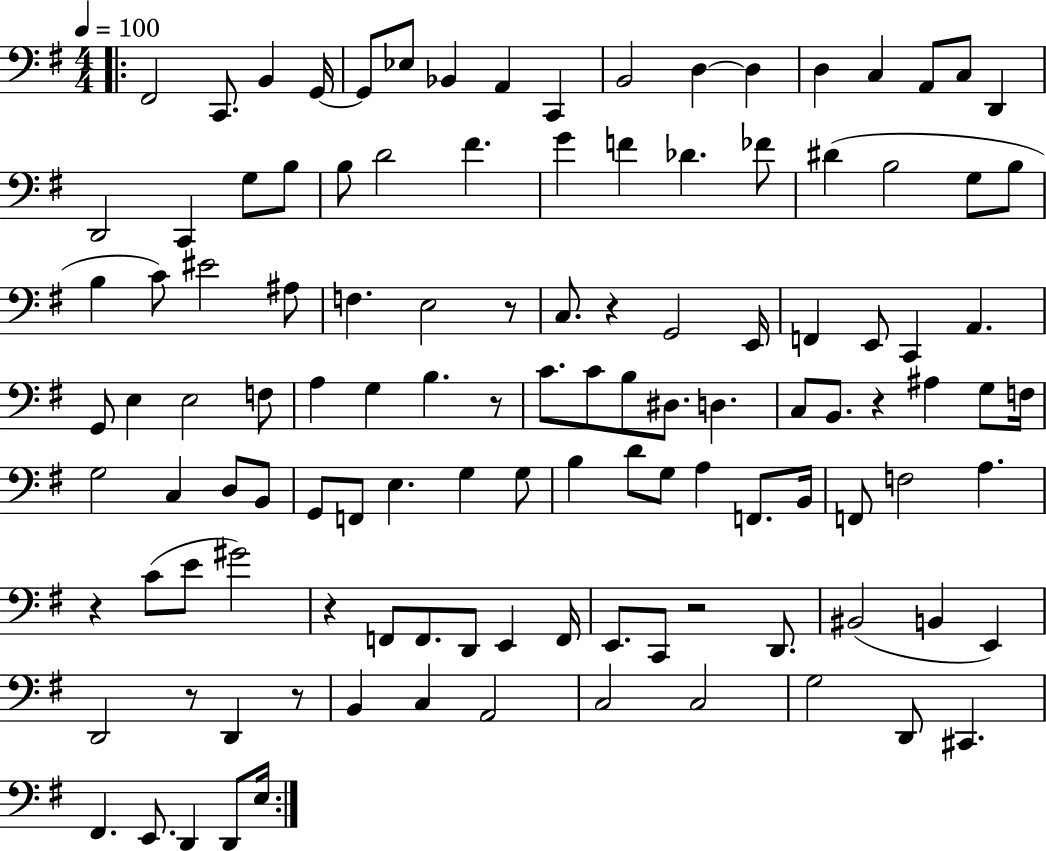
{
  \clef bass
  \numericTimeSignature
  \time 4/4
  \key g \major
  \tempo 4 = 100
  \repeat volta 2 { \bar ".|:" fis,2 c,8. b,4 g,16~ | g,8 ees8 bes,4 a,4 c,4 | b,2 d4~ d4 | d4 c4 a,8 c8 d,4 | \break d,2 c,4 g8 b8 | b8 d'2 fis'4. | g'4 f'4 des'4. fes'8 | dis'4( b2 g8 b8 | \break b4 c'8) eis'2 ais8 | f4. e2 r8 | c8. r4 g,2 e,16 | f,4 e,8 c,4 a,4. | \break g,8 e4 e2 f8 | a4 g4 b4. r8 | c'8. c'8 b8 dis8. d4. | c8 b,8. r4 ais4 g8 f16 | \break g2 c4 d8 b,8 | g,8 f,8 e4. g4 g8 | b4 d'8 g8 a4 f,8. b,16 | f,8 f2 a4. | \break r4 c'8( e'8 gis'2) | r4 f,8 f,8. d,8 e,4 f,16 | e,8. c,8 r2 d,8. | bis,2( b,4 e,4) | \break d,2 r8 d,4 r8 | b,4 c4 a,2 | c2 c2 | g2 d,8 cis,4. | \break fis,4. e,8. d,4 d,8 e16 | }
}